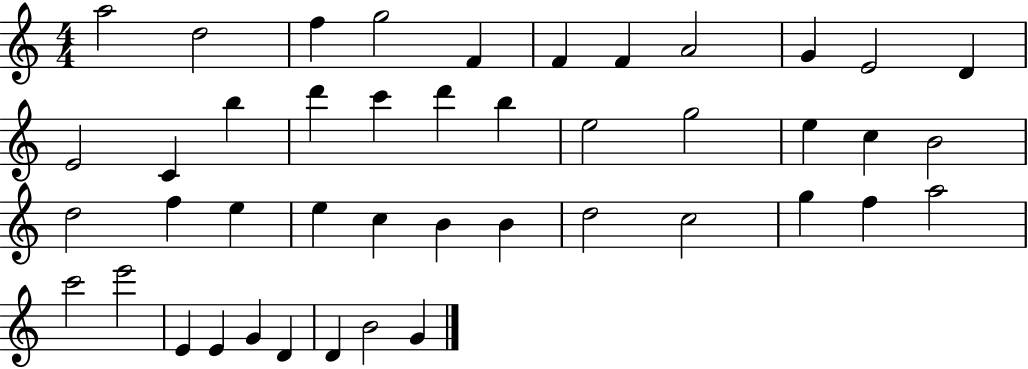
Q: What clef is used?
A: treble